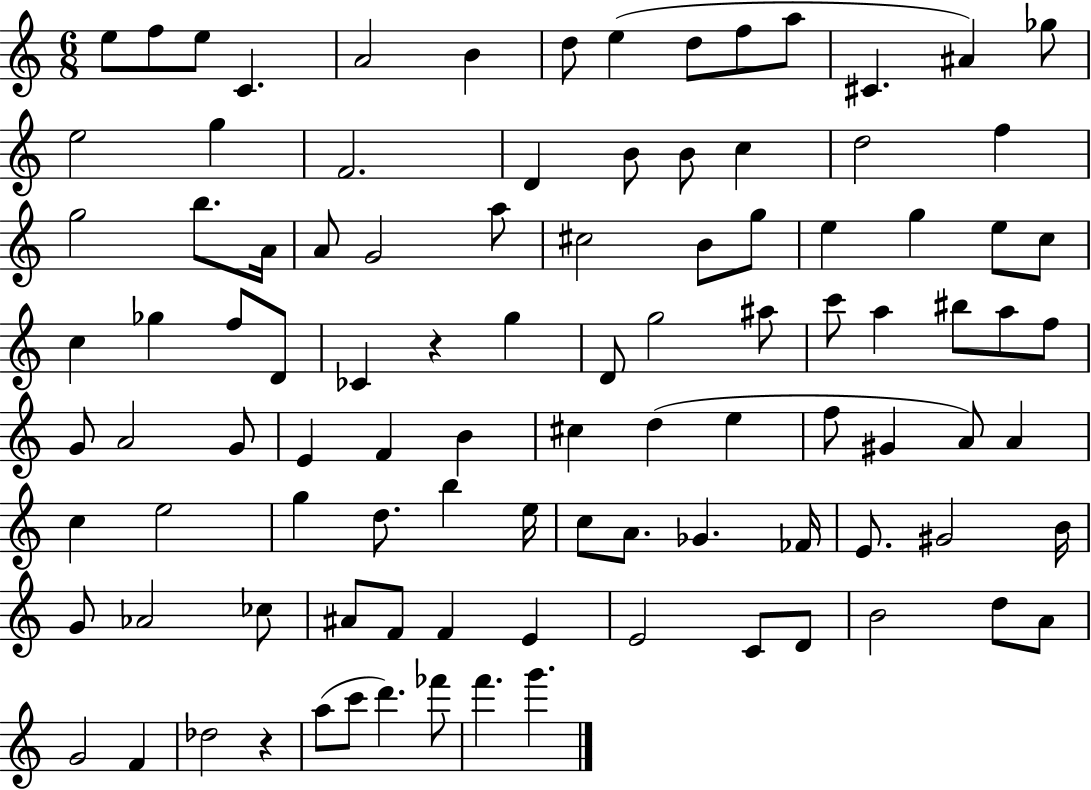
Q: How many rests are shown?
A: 2